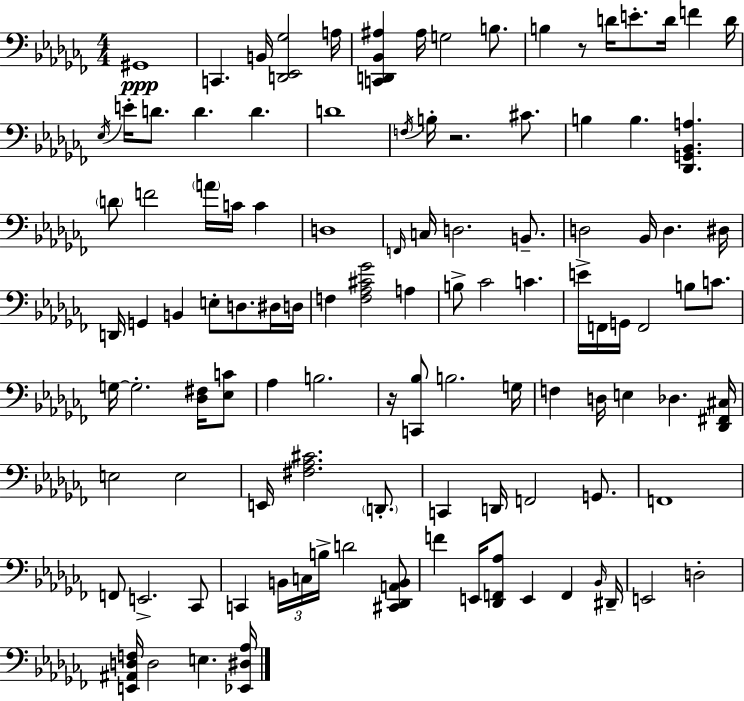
{
  \clef bass
  \numericTimeSignature
  \time 4/4
  \key aes \minor
  gis,1\ppp | c,4. b,16 <d, ees, ges>2 a16 | <c, d, bes, ais>4 ais16 g2 b8. | b4 r8 d'16 e'8.-. d'16 f'4 d'16 | \break \acciaccatura { ees16 } e'16-. d'8. d'4. d'4. | d'1 | \acciaccatura { f16 } b16-. r2. cis'8. | b4 b4. <des, g, bes, a>4. | \break \parenthesize d'8 f'2 \parenthesize a'16 c'16 c'4 | d1 | \grace { f,16 } c16 d2. b,8.-- | d2 bes,16 d4. dis16 | \break d,16 g,4 b,4 e8-. d8. dis16 d16 | f4 <f aes cis' ges'>2 a4 | b8-> ces'2 c'4. | e'16-> f,16 g,16 f,2 b8 c'8. | \break g16~ g2.-. <des fis>16 <ees c'>8 | aes4 b2. | r16 <c, bes>8 b2. g16 | f4 d16 e4 des4. <des, fis, cis>16 | \break e2 e2 | e,16 <fis aes cis'>2. \parenthesize d,8.-. | c,4 d,16 f,2 g,8. | f,1 | \break f,8 e,2.-> ces,8 | c,4 \tuplet 3/2 { b,16 c16 b16-> } d'2 <cis, des, a, b,>8 | f'4 e,16 <des, f, aes>8 e,4 f,4 \grace { bes,16 } dis,16-- | e,2 d2-. | \break <e, ais, d f>16 d2 e4. <ees, dis aes>16 | \bar "|."
}